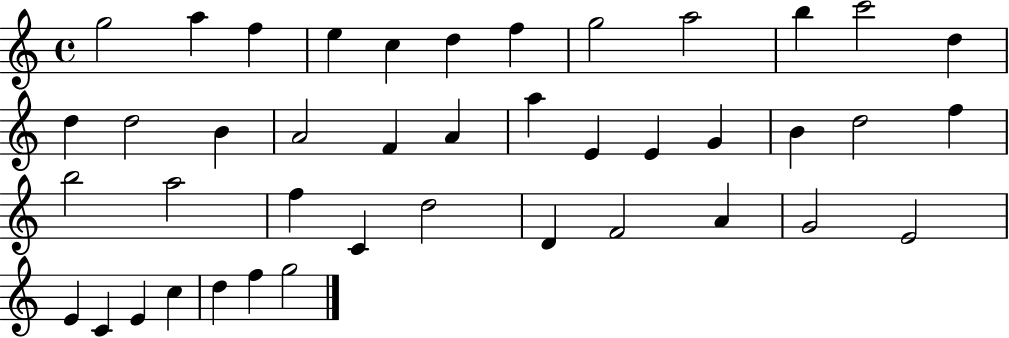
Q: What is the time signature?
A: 4/4